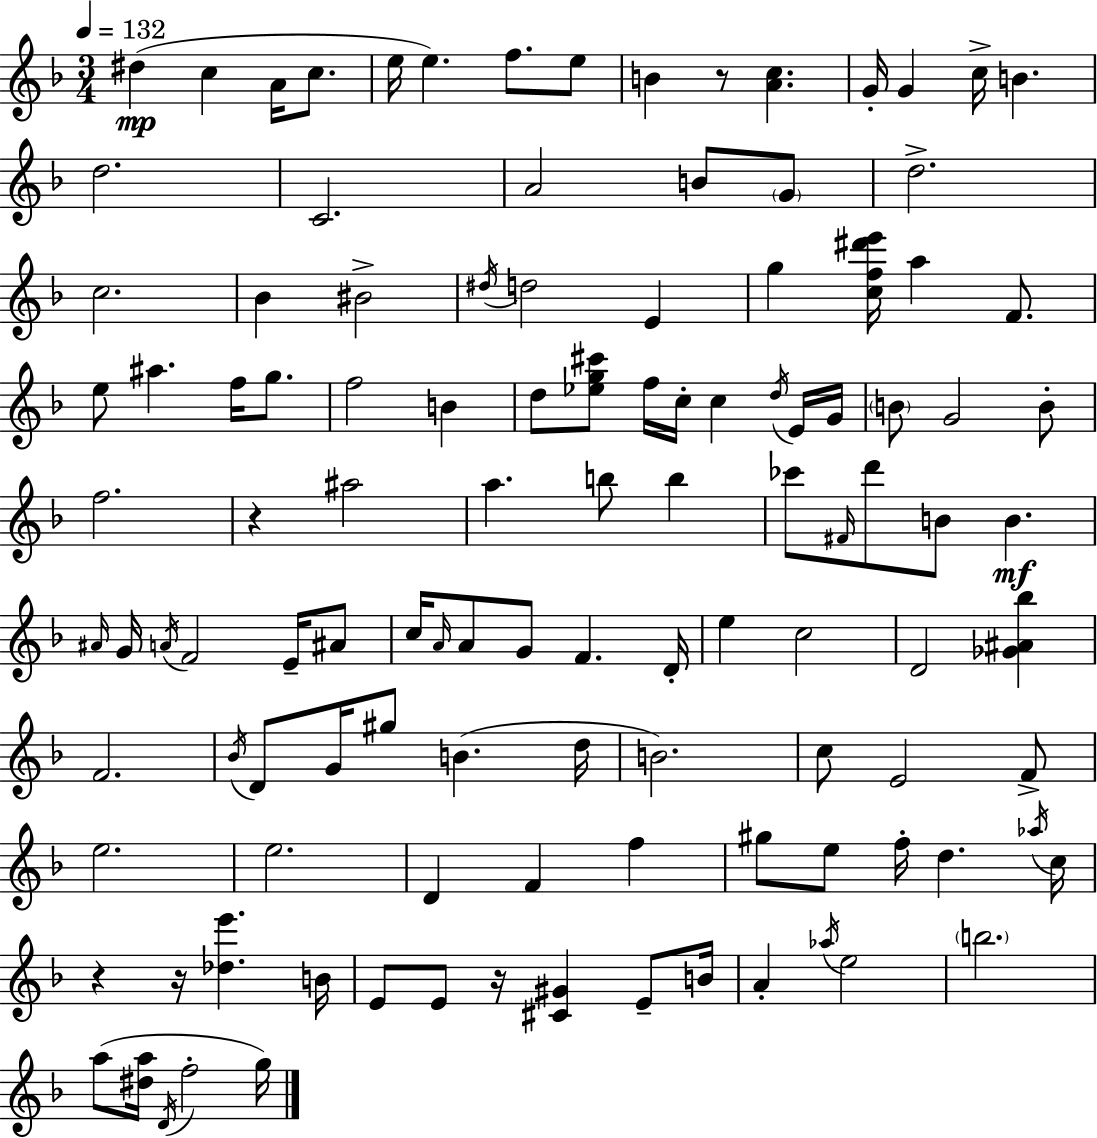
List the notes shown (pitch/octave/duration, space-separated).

D#5/q C5/q A4/s C5/e. E5/s E5/q. F5/e. E5/e B4/q R/e [A4,C5]/q. G4/s G4/q C5/s B4/q. D5/h. C4/h. A4/h B4/e G4/e D5/h. C5/h. Bb4/q B#4/h {D#5/s} D5/h E4/q G5/q [C5,F5,D#6,E6]/s A5/q F4/e. E5/e A#5/q. F5/s G5/e. F5/h B4/q D5/e [Eb5,G5,C#6]/e F5/s C5/s C5/q {D5/s} E4/s G4/s B4/e G4/h B4/e F5/h. R/q A#5/h A5/q. B5/e B5/q Cb6/e {F#4/s} D6/e B4/e B4/q. {A#4/s} G4/s {A4/s} F4/h E4/s A#4/e C5/s {A4/s} A4/e G4/e F4/q. D4/s E5/q C5/h D4/h [Gb4,A#4,Bb5]/q F4/h. {Bb4/s} D4/e G4/s G#5/e B4/q. D5/s B4/h. C5/e E4/h F4/e E5/h. E5/h. D4/q F4/q F5/q G#5/e E5/e F5/s D5/q. {Ab5/s} C5/s R/q R/s [Db5,E6]/q. B4/s E4/e E4/e R/s [C#4,G#4]/q E4/e B4/s A4/q {Ab5/s} E5/h B5/h. A5/e [D#5,A5]/s {D4/s} F5/h G5/s